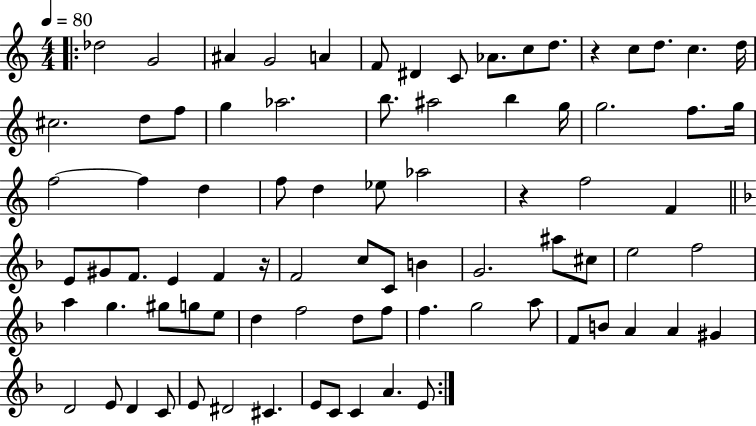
{
  \clef treble
  \numericTimeSignature
  \time 4/4
  \key c \major
  \tempo 4 = 80
  \repeat volta 2 { \bar ".|:" des''2 g'2 | ais'4 g'2 a'4 | f'8 dis'4 c'8 aes'8. c''8 d''8. | r4 c''8 d''8. c''4. d''16 | \break cis''2. d''8 f''8 | g''4 aes''2. | b''8. ais''2 b''4 g''16 | g''2. f''8. g''16 | \break f''2~ f''4 d''4 | f''8 d''4 ees''8 aes''2 | r4 f''2 f'4 | \bar "||" \break \key f \major e'8 gis'8 f'8. e'4 f'4 r16 | f'2 c''8 c'8 b'4 | g'2. ais''8 cis''8 | e''2 f''2 | \break a''4 g''4. gis''8 g''8 e''8 | d''4 f''2 d''8 f''8 | f''4. g''2 a''8 | f'8 b'8 a'4 a'4 gis'4 | \break d'2 e'8 d'4 c'8 | e'8 dis'2 cis'4. | e'8 c'8 c'4 a'4. e'8 | }
}